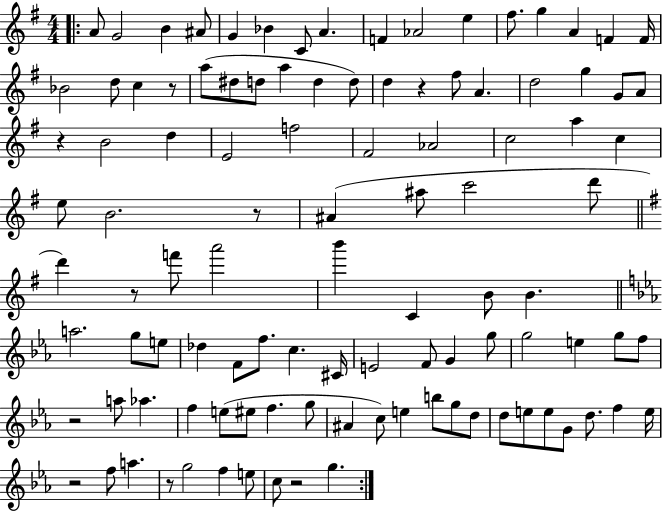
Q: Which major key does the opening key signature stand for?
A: G major